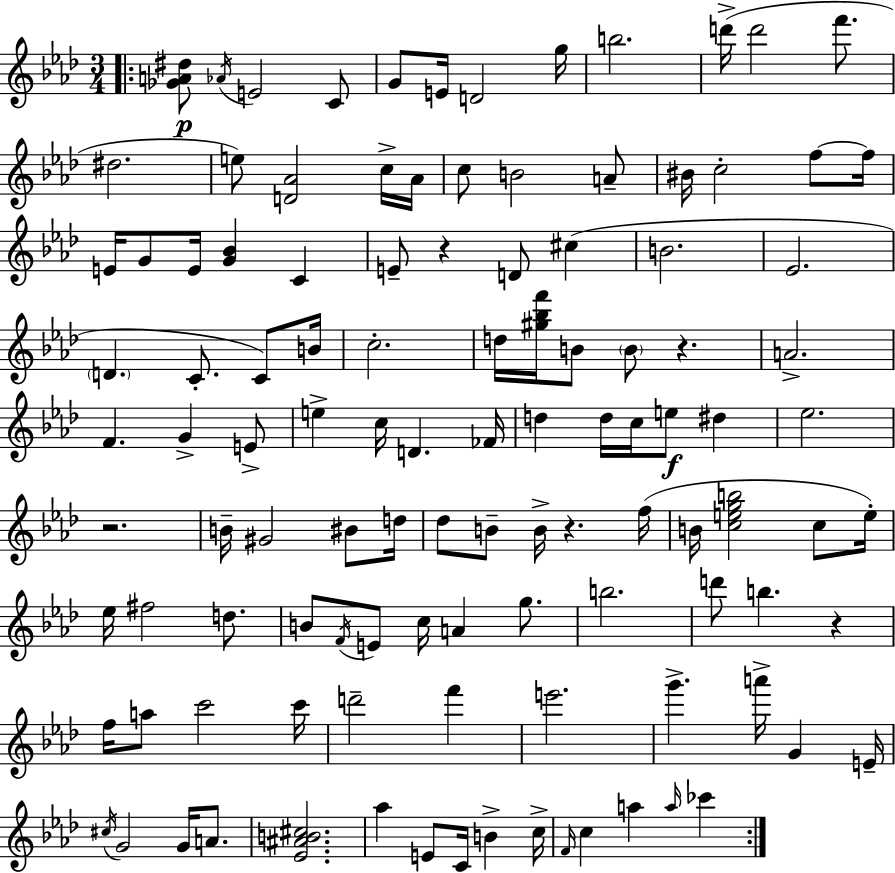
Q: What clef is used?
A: treble